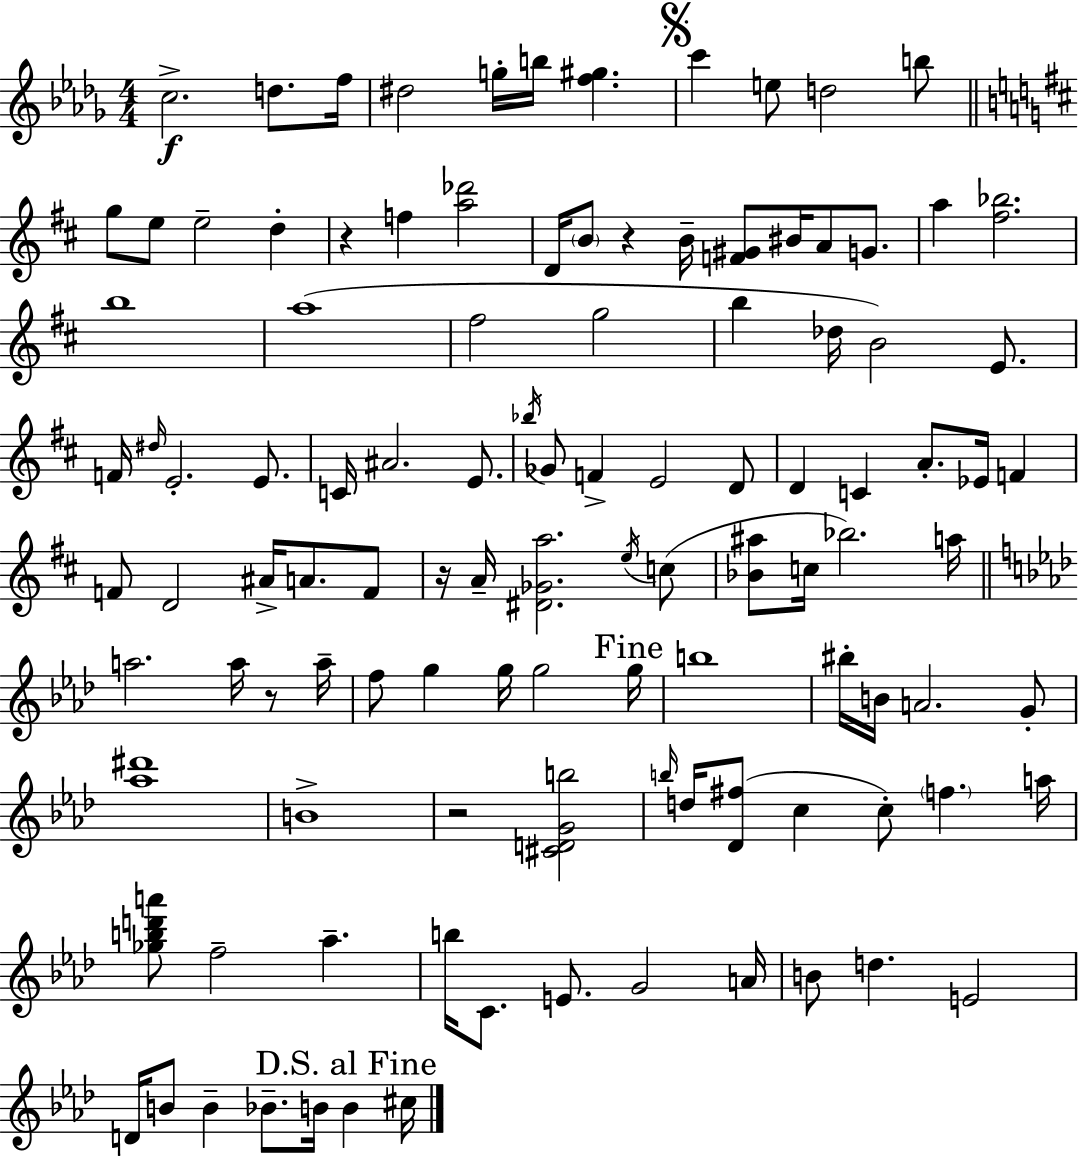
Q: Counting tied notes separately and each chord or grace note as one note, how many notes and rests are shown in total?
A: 110